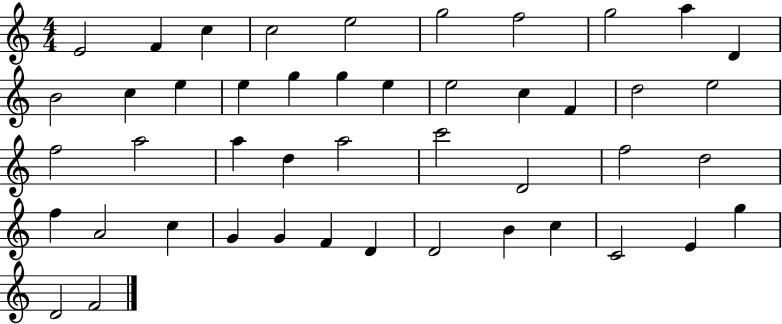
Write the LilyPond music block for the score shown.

{
  \clef treble
  \numericTimeSignature
  \time 4/4
  \key c \major
  e'2 f'4 c''4 | c''2 e''2 | g''2 f''2 | g''2 a''4 d'4 | \break b'2 c''4 e''4 | e''4 g''4 g''4 e''4 | e''2 c''4 f'4 | d''2 e''2 | \break f''2 a''2 | a''4 d''4 a''2 | c'''2 d'2 | f''2 d''2 | \break f''4 a'2 c''4 | g'4 g'4 f'4 d'4 | d'2 b'4 c''4 | c'2 e'4 g''4 | \break d'2 f'2 | \bar "|."
}